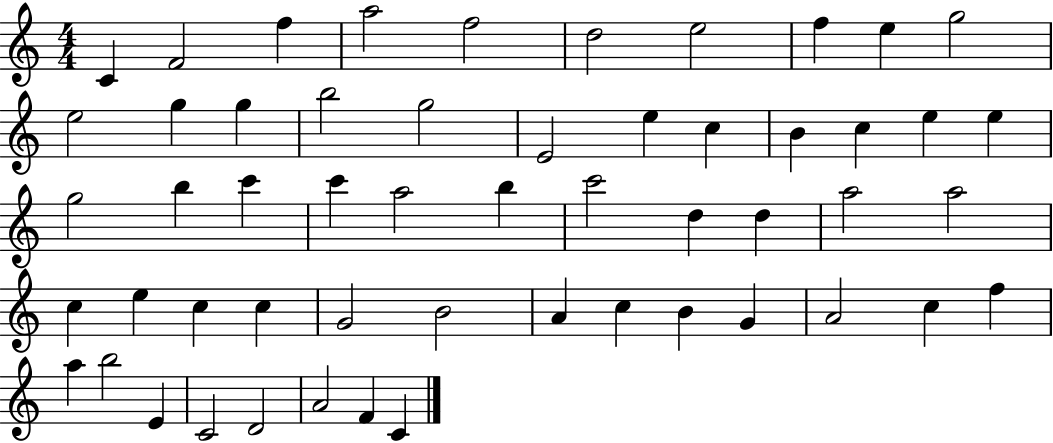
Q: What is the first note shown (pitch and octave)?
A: C4